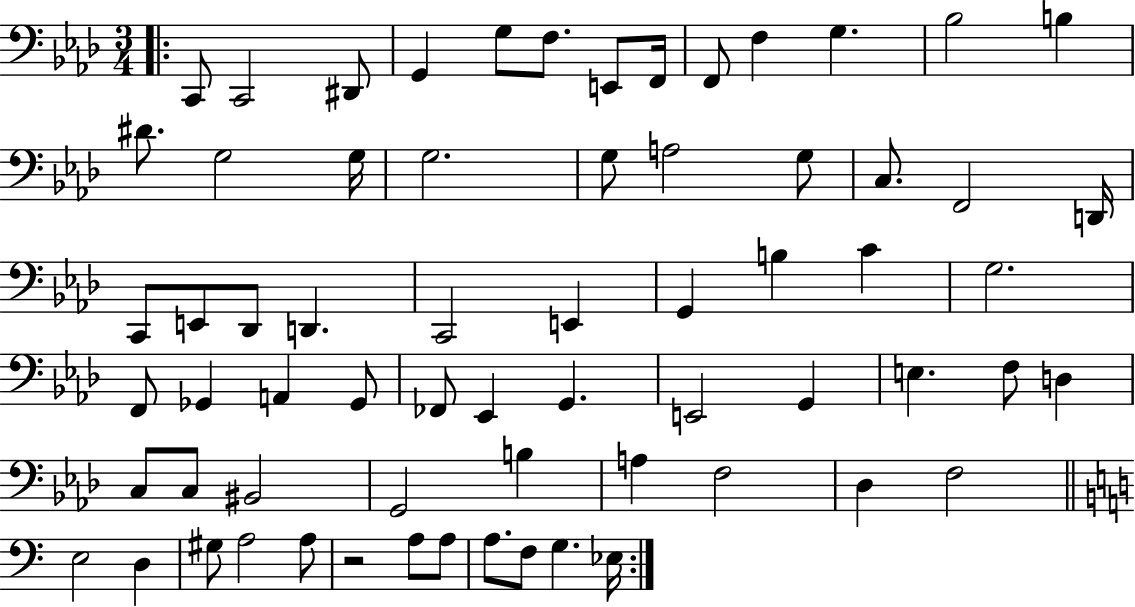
{
  \clef bass
  \numericTimeSignature
  \time 3/4
  \key aes \major
  \repeat volta 2 { \bar ".|:" c,8 c,2 dis,8 | g,4 g8 f8. e,8 f,16 | f,8 f4 g4. | bes2 b4 | \break dis'8. g2 g16 | g2. | g8 a2 g8 | c8. f,2 d,16 | \break c,8 e,8 des,8 d,4. | c,2 e,4 | g,4 b4 c'4 | g2. | \break f,8 ges,4 a,4 ges,8 | fes,8 ees,4 g,4. | e,2 g,4 | e4. f8 d4 | \break c8 c8 bis,2 | g,2 b4 | a4 f2 | des4 f2 | \break \bar "||" \break \key c \major e2 d4 | gis8 a2 a8 | r2 a8 a8 | a8. f8 g4. ees16 | \break }
}